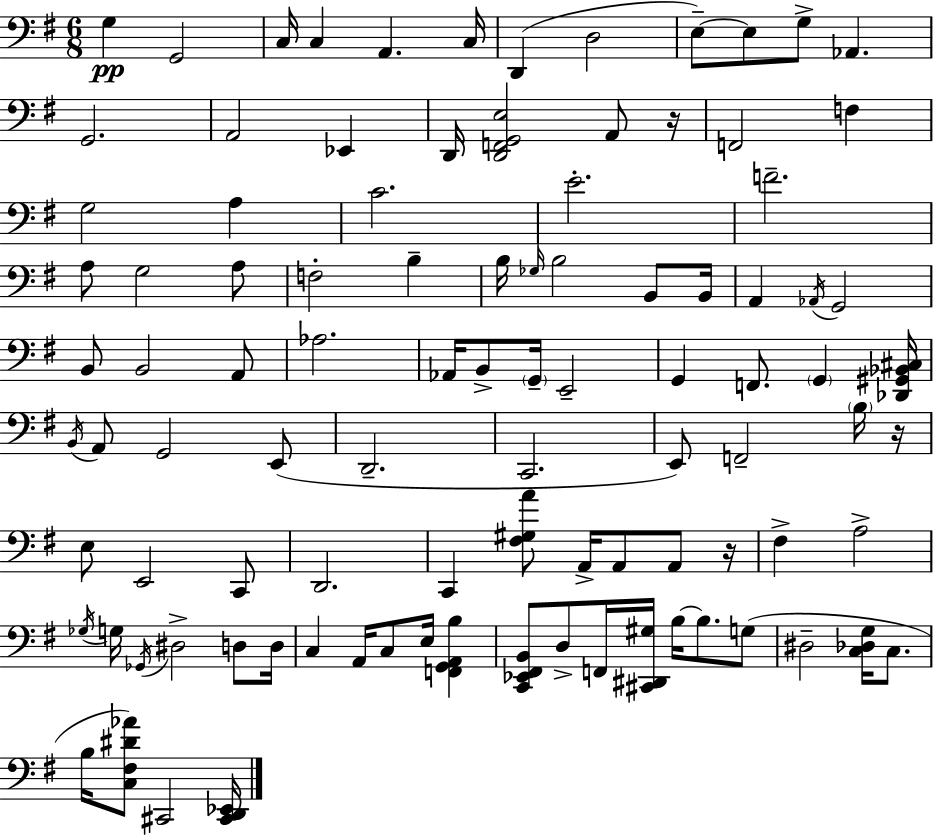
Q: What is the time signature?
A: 6/8